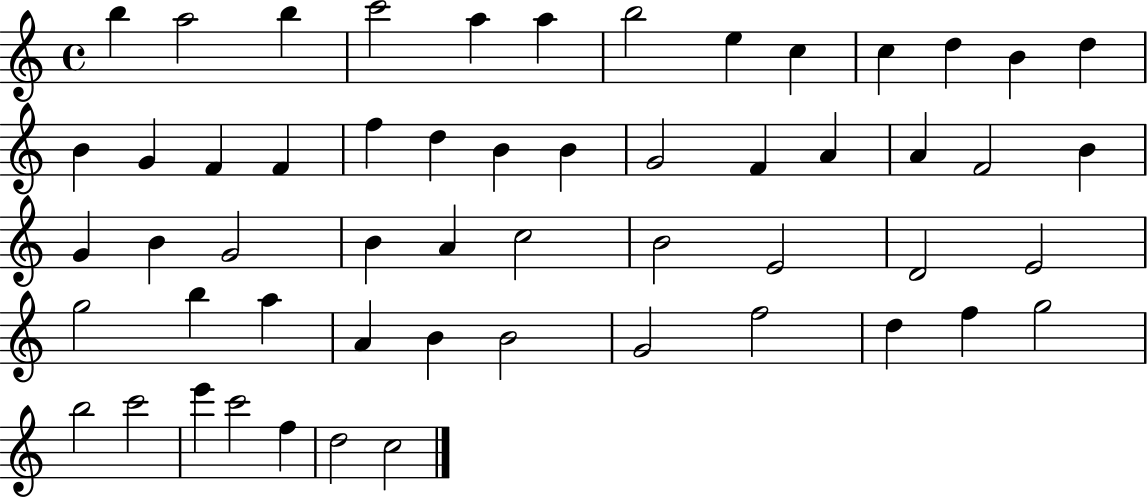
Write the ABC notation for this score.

X:1
T:
M:C
L:1/8
K:C
b2 a4 b2 | c'4 a2 a2 | b4 e2 c2 | c2 d2 B2 d2 |
B2 G2 F2 F2 | f2 d2 B2 B2 | G4 F2 A2 | A2 F4 B2 |
G2 B2 G4 | B2 A2 c4 | B4 E4 | D4 E4 |
g4 b2 a2 | A2 B2 B4 | G4 f4 | d2 f2 g4 |
b4 c'4 | e'2 c'4 f2 | d4 c4 |]